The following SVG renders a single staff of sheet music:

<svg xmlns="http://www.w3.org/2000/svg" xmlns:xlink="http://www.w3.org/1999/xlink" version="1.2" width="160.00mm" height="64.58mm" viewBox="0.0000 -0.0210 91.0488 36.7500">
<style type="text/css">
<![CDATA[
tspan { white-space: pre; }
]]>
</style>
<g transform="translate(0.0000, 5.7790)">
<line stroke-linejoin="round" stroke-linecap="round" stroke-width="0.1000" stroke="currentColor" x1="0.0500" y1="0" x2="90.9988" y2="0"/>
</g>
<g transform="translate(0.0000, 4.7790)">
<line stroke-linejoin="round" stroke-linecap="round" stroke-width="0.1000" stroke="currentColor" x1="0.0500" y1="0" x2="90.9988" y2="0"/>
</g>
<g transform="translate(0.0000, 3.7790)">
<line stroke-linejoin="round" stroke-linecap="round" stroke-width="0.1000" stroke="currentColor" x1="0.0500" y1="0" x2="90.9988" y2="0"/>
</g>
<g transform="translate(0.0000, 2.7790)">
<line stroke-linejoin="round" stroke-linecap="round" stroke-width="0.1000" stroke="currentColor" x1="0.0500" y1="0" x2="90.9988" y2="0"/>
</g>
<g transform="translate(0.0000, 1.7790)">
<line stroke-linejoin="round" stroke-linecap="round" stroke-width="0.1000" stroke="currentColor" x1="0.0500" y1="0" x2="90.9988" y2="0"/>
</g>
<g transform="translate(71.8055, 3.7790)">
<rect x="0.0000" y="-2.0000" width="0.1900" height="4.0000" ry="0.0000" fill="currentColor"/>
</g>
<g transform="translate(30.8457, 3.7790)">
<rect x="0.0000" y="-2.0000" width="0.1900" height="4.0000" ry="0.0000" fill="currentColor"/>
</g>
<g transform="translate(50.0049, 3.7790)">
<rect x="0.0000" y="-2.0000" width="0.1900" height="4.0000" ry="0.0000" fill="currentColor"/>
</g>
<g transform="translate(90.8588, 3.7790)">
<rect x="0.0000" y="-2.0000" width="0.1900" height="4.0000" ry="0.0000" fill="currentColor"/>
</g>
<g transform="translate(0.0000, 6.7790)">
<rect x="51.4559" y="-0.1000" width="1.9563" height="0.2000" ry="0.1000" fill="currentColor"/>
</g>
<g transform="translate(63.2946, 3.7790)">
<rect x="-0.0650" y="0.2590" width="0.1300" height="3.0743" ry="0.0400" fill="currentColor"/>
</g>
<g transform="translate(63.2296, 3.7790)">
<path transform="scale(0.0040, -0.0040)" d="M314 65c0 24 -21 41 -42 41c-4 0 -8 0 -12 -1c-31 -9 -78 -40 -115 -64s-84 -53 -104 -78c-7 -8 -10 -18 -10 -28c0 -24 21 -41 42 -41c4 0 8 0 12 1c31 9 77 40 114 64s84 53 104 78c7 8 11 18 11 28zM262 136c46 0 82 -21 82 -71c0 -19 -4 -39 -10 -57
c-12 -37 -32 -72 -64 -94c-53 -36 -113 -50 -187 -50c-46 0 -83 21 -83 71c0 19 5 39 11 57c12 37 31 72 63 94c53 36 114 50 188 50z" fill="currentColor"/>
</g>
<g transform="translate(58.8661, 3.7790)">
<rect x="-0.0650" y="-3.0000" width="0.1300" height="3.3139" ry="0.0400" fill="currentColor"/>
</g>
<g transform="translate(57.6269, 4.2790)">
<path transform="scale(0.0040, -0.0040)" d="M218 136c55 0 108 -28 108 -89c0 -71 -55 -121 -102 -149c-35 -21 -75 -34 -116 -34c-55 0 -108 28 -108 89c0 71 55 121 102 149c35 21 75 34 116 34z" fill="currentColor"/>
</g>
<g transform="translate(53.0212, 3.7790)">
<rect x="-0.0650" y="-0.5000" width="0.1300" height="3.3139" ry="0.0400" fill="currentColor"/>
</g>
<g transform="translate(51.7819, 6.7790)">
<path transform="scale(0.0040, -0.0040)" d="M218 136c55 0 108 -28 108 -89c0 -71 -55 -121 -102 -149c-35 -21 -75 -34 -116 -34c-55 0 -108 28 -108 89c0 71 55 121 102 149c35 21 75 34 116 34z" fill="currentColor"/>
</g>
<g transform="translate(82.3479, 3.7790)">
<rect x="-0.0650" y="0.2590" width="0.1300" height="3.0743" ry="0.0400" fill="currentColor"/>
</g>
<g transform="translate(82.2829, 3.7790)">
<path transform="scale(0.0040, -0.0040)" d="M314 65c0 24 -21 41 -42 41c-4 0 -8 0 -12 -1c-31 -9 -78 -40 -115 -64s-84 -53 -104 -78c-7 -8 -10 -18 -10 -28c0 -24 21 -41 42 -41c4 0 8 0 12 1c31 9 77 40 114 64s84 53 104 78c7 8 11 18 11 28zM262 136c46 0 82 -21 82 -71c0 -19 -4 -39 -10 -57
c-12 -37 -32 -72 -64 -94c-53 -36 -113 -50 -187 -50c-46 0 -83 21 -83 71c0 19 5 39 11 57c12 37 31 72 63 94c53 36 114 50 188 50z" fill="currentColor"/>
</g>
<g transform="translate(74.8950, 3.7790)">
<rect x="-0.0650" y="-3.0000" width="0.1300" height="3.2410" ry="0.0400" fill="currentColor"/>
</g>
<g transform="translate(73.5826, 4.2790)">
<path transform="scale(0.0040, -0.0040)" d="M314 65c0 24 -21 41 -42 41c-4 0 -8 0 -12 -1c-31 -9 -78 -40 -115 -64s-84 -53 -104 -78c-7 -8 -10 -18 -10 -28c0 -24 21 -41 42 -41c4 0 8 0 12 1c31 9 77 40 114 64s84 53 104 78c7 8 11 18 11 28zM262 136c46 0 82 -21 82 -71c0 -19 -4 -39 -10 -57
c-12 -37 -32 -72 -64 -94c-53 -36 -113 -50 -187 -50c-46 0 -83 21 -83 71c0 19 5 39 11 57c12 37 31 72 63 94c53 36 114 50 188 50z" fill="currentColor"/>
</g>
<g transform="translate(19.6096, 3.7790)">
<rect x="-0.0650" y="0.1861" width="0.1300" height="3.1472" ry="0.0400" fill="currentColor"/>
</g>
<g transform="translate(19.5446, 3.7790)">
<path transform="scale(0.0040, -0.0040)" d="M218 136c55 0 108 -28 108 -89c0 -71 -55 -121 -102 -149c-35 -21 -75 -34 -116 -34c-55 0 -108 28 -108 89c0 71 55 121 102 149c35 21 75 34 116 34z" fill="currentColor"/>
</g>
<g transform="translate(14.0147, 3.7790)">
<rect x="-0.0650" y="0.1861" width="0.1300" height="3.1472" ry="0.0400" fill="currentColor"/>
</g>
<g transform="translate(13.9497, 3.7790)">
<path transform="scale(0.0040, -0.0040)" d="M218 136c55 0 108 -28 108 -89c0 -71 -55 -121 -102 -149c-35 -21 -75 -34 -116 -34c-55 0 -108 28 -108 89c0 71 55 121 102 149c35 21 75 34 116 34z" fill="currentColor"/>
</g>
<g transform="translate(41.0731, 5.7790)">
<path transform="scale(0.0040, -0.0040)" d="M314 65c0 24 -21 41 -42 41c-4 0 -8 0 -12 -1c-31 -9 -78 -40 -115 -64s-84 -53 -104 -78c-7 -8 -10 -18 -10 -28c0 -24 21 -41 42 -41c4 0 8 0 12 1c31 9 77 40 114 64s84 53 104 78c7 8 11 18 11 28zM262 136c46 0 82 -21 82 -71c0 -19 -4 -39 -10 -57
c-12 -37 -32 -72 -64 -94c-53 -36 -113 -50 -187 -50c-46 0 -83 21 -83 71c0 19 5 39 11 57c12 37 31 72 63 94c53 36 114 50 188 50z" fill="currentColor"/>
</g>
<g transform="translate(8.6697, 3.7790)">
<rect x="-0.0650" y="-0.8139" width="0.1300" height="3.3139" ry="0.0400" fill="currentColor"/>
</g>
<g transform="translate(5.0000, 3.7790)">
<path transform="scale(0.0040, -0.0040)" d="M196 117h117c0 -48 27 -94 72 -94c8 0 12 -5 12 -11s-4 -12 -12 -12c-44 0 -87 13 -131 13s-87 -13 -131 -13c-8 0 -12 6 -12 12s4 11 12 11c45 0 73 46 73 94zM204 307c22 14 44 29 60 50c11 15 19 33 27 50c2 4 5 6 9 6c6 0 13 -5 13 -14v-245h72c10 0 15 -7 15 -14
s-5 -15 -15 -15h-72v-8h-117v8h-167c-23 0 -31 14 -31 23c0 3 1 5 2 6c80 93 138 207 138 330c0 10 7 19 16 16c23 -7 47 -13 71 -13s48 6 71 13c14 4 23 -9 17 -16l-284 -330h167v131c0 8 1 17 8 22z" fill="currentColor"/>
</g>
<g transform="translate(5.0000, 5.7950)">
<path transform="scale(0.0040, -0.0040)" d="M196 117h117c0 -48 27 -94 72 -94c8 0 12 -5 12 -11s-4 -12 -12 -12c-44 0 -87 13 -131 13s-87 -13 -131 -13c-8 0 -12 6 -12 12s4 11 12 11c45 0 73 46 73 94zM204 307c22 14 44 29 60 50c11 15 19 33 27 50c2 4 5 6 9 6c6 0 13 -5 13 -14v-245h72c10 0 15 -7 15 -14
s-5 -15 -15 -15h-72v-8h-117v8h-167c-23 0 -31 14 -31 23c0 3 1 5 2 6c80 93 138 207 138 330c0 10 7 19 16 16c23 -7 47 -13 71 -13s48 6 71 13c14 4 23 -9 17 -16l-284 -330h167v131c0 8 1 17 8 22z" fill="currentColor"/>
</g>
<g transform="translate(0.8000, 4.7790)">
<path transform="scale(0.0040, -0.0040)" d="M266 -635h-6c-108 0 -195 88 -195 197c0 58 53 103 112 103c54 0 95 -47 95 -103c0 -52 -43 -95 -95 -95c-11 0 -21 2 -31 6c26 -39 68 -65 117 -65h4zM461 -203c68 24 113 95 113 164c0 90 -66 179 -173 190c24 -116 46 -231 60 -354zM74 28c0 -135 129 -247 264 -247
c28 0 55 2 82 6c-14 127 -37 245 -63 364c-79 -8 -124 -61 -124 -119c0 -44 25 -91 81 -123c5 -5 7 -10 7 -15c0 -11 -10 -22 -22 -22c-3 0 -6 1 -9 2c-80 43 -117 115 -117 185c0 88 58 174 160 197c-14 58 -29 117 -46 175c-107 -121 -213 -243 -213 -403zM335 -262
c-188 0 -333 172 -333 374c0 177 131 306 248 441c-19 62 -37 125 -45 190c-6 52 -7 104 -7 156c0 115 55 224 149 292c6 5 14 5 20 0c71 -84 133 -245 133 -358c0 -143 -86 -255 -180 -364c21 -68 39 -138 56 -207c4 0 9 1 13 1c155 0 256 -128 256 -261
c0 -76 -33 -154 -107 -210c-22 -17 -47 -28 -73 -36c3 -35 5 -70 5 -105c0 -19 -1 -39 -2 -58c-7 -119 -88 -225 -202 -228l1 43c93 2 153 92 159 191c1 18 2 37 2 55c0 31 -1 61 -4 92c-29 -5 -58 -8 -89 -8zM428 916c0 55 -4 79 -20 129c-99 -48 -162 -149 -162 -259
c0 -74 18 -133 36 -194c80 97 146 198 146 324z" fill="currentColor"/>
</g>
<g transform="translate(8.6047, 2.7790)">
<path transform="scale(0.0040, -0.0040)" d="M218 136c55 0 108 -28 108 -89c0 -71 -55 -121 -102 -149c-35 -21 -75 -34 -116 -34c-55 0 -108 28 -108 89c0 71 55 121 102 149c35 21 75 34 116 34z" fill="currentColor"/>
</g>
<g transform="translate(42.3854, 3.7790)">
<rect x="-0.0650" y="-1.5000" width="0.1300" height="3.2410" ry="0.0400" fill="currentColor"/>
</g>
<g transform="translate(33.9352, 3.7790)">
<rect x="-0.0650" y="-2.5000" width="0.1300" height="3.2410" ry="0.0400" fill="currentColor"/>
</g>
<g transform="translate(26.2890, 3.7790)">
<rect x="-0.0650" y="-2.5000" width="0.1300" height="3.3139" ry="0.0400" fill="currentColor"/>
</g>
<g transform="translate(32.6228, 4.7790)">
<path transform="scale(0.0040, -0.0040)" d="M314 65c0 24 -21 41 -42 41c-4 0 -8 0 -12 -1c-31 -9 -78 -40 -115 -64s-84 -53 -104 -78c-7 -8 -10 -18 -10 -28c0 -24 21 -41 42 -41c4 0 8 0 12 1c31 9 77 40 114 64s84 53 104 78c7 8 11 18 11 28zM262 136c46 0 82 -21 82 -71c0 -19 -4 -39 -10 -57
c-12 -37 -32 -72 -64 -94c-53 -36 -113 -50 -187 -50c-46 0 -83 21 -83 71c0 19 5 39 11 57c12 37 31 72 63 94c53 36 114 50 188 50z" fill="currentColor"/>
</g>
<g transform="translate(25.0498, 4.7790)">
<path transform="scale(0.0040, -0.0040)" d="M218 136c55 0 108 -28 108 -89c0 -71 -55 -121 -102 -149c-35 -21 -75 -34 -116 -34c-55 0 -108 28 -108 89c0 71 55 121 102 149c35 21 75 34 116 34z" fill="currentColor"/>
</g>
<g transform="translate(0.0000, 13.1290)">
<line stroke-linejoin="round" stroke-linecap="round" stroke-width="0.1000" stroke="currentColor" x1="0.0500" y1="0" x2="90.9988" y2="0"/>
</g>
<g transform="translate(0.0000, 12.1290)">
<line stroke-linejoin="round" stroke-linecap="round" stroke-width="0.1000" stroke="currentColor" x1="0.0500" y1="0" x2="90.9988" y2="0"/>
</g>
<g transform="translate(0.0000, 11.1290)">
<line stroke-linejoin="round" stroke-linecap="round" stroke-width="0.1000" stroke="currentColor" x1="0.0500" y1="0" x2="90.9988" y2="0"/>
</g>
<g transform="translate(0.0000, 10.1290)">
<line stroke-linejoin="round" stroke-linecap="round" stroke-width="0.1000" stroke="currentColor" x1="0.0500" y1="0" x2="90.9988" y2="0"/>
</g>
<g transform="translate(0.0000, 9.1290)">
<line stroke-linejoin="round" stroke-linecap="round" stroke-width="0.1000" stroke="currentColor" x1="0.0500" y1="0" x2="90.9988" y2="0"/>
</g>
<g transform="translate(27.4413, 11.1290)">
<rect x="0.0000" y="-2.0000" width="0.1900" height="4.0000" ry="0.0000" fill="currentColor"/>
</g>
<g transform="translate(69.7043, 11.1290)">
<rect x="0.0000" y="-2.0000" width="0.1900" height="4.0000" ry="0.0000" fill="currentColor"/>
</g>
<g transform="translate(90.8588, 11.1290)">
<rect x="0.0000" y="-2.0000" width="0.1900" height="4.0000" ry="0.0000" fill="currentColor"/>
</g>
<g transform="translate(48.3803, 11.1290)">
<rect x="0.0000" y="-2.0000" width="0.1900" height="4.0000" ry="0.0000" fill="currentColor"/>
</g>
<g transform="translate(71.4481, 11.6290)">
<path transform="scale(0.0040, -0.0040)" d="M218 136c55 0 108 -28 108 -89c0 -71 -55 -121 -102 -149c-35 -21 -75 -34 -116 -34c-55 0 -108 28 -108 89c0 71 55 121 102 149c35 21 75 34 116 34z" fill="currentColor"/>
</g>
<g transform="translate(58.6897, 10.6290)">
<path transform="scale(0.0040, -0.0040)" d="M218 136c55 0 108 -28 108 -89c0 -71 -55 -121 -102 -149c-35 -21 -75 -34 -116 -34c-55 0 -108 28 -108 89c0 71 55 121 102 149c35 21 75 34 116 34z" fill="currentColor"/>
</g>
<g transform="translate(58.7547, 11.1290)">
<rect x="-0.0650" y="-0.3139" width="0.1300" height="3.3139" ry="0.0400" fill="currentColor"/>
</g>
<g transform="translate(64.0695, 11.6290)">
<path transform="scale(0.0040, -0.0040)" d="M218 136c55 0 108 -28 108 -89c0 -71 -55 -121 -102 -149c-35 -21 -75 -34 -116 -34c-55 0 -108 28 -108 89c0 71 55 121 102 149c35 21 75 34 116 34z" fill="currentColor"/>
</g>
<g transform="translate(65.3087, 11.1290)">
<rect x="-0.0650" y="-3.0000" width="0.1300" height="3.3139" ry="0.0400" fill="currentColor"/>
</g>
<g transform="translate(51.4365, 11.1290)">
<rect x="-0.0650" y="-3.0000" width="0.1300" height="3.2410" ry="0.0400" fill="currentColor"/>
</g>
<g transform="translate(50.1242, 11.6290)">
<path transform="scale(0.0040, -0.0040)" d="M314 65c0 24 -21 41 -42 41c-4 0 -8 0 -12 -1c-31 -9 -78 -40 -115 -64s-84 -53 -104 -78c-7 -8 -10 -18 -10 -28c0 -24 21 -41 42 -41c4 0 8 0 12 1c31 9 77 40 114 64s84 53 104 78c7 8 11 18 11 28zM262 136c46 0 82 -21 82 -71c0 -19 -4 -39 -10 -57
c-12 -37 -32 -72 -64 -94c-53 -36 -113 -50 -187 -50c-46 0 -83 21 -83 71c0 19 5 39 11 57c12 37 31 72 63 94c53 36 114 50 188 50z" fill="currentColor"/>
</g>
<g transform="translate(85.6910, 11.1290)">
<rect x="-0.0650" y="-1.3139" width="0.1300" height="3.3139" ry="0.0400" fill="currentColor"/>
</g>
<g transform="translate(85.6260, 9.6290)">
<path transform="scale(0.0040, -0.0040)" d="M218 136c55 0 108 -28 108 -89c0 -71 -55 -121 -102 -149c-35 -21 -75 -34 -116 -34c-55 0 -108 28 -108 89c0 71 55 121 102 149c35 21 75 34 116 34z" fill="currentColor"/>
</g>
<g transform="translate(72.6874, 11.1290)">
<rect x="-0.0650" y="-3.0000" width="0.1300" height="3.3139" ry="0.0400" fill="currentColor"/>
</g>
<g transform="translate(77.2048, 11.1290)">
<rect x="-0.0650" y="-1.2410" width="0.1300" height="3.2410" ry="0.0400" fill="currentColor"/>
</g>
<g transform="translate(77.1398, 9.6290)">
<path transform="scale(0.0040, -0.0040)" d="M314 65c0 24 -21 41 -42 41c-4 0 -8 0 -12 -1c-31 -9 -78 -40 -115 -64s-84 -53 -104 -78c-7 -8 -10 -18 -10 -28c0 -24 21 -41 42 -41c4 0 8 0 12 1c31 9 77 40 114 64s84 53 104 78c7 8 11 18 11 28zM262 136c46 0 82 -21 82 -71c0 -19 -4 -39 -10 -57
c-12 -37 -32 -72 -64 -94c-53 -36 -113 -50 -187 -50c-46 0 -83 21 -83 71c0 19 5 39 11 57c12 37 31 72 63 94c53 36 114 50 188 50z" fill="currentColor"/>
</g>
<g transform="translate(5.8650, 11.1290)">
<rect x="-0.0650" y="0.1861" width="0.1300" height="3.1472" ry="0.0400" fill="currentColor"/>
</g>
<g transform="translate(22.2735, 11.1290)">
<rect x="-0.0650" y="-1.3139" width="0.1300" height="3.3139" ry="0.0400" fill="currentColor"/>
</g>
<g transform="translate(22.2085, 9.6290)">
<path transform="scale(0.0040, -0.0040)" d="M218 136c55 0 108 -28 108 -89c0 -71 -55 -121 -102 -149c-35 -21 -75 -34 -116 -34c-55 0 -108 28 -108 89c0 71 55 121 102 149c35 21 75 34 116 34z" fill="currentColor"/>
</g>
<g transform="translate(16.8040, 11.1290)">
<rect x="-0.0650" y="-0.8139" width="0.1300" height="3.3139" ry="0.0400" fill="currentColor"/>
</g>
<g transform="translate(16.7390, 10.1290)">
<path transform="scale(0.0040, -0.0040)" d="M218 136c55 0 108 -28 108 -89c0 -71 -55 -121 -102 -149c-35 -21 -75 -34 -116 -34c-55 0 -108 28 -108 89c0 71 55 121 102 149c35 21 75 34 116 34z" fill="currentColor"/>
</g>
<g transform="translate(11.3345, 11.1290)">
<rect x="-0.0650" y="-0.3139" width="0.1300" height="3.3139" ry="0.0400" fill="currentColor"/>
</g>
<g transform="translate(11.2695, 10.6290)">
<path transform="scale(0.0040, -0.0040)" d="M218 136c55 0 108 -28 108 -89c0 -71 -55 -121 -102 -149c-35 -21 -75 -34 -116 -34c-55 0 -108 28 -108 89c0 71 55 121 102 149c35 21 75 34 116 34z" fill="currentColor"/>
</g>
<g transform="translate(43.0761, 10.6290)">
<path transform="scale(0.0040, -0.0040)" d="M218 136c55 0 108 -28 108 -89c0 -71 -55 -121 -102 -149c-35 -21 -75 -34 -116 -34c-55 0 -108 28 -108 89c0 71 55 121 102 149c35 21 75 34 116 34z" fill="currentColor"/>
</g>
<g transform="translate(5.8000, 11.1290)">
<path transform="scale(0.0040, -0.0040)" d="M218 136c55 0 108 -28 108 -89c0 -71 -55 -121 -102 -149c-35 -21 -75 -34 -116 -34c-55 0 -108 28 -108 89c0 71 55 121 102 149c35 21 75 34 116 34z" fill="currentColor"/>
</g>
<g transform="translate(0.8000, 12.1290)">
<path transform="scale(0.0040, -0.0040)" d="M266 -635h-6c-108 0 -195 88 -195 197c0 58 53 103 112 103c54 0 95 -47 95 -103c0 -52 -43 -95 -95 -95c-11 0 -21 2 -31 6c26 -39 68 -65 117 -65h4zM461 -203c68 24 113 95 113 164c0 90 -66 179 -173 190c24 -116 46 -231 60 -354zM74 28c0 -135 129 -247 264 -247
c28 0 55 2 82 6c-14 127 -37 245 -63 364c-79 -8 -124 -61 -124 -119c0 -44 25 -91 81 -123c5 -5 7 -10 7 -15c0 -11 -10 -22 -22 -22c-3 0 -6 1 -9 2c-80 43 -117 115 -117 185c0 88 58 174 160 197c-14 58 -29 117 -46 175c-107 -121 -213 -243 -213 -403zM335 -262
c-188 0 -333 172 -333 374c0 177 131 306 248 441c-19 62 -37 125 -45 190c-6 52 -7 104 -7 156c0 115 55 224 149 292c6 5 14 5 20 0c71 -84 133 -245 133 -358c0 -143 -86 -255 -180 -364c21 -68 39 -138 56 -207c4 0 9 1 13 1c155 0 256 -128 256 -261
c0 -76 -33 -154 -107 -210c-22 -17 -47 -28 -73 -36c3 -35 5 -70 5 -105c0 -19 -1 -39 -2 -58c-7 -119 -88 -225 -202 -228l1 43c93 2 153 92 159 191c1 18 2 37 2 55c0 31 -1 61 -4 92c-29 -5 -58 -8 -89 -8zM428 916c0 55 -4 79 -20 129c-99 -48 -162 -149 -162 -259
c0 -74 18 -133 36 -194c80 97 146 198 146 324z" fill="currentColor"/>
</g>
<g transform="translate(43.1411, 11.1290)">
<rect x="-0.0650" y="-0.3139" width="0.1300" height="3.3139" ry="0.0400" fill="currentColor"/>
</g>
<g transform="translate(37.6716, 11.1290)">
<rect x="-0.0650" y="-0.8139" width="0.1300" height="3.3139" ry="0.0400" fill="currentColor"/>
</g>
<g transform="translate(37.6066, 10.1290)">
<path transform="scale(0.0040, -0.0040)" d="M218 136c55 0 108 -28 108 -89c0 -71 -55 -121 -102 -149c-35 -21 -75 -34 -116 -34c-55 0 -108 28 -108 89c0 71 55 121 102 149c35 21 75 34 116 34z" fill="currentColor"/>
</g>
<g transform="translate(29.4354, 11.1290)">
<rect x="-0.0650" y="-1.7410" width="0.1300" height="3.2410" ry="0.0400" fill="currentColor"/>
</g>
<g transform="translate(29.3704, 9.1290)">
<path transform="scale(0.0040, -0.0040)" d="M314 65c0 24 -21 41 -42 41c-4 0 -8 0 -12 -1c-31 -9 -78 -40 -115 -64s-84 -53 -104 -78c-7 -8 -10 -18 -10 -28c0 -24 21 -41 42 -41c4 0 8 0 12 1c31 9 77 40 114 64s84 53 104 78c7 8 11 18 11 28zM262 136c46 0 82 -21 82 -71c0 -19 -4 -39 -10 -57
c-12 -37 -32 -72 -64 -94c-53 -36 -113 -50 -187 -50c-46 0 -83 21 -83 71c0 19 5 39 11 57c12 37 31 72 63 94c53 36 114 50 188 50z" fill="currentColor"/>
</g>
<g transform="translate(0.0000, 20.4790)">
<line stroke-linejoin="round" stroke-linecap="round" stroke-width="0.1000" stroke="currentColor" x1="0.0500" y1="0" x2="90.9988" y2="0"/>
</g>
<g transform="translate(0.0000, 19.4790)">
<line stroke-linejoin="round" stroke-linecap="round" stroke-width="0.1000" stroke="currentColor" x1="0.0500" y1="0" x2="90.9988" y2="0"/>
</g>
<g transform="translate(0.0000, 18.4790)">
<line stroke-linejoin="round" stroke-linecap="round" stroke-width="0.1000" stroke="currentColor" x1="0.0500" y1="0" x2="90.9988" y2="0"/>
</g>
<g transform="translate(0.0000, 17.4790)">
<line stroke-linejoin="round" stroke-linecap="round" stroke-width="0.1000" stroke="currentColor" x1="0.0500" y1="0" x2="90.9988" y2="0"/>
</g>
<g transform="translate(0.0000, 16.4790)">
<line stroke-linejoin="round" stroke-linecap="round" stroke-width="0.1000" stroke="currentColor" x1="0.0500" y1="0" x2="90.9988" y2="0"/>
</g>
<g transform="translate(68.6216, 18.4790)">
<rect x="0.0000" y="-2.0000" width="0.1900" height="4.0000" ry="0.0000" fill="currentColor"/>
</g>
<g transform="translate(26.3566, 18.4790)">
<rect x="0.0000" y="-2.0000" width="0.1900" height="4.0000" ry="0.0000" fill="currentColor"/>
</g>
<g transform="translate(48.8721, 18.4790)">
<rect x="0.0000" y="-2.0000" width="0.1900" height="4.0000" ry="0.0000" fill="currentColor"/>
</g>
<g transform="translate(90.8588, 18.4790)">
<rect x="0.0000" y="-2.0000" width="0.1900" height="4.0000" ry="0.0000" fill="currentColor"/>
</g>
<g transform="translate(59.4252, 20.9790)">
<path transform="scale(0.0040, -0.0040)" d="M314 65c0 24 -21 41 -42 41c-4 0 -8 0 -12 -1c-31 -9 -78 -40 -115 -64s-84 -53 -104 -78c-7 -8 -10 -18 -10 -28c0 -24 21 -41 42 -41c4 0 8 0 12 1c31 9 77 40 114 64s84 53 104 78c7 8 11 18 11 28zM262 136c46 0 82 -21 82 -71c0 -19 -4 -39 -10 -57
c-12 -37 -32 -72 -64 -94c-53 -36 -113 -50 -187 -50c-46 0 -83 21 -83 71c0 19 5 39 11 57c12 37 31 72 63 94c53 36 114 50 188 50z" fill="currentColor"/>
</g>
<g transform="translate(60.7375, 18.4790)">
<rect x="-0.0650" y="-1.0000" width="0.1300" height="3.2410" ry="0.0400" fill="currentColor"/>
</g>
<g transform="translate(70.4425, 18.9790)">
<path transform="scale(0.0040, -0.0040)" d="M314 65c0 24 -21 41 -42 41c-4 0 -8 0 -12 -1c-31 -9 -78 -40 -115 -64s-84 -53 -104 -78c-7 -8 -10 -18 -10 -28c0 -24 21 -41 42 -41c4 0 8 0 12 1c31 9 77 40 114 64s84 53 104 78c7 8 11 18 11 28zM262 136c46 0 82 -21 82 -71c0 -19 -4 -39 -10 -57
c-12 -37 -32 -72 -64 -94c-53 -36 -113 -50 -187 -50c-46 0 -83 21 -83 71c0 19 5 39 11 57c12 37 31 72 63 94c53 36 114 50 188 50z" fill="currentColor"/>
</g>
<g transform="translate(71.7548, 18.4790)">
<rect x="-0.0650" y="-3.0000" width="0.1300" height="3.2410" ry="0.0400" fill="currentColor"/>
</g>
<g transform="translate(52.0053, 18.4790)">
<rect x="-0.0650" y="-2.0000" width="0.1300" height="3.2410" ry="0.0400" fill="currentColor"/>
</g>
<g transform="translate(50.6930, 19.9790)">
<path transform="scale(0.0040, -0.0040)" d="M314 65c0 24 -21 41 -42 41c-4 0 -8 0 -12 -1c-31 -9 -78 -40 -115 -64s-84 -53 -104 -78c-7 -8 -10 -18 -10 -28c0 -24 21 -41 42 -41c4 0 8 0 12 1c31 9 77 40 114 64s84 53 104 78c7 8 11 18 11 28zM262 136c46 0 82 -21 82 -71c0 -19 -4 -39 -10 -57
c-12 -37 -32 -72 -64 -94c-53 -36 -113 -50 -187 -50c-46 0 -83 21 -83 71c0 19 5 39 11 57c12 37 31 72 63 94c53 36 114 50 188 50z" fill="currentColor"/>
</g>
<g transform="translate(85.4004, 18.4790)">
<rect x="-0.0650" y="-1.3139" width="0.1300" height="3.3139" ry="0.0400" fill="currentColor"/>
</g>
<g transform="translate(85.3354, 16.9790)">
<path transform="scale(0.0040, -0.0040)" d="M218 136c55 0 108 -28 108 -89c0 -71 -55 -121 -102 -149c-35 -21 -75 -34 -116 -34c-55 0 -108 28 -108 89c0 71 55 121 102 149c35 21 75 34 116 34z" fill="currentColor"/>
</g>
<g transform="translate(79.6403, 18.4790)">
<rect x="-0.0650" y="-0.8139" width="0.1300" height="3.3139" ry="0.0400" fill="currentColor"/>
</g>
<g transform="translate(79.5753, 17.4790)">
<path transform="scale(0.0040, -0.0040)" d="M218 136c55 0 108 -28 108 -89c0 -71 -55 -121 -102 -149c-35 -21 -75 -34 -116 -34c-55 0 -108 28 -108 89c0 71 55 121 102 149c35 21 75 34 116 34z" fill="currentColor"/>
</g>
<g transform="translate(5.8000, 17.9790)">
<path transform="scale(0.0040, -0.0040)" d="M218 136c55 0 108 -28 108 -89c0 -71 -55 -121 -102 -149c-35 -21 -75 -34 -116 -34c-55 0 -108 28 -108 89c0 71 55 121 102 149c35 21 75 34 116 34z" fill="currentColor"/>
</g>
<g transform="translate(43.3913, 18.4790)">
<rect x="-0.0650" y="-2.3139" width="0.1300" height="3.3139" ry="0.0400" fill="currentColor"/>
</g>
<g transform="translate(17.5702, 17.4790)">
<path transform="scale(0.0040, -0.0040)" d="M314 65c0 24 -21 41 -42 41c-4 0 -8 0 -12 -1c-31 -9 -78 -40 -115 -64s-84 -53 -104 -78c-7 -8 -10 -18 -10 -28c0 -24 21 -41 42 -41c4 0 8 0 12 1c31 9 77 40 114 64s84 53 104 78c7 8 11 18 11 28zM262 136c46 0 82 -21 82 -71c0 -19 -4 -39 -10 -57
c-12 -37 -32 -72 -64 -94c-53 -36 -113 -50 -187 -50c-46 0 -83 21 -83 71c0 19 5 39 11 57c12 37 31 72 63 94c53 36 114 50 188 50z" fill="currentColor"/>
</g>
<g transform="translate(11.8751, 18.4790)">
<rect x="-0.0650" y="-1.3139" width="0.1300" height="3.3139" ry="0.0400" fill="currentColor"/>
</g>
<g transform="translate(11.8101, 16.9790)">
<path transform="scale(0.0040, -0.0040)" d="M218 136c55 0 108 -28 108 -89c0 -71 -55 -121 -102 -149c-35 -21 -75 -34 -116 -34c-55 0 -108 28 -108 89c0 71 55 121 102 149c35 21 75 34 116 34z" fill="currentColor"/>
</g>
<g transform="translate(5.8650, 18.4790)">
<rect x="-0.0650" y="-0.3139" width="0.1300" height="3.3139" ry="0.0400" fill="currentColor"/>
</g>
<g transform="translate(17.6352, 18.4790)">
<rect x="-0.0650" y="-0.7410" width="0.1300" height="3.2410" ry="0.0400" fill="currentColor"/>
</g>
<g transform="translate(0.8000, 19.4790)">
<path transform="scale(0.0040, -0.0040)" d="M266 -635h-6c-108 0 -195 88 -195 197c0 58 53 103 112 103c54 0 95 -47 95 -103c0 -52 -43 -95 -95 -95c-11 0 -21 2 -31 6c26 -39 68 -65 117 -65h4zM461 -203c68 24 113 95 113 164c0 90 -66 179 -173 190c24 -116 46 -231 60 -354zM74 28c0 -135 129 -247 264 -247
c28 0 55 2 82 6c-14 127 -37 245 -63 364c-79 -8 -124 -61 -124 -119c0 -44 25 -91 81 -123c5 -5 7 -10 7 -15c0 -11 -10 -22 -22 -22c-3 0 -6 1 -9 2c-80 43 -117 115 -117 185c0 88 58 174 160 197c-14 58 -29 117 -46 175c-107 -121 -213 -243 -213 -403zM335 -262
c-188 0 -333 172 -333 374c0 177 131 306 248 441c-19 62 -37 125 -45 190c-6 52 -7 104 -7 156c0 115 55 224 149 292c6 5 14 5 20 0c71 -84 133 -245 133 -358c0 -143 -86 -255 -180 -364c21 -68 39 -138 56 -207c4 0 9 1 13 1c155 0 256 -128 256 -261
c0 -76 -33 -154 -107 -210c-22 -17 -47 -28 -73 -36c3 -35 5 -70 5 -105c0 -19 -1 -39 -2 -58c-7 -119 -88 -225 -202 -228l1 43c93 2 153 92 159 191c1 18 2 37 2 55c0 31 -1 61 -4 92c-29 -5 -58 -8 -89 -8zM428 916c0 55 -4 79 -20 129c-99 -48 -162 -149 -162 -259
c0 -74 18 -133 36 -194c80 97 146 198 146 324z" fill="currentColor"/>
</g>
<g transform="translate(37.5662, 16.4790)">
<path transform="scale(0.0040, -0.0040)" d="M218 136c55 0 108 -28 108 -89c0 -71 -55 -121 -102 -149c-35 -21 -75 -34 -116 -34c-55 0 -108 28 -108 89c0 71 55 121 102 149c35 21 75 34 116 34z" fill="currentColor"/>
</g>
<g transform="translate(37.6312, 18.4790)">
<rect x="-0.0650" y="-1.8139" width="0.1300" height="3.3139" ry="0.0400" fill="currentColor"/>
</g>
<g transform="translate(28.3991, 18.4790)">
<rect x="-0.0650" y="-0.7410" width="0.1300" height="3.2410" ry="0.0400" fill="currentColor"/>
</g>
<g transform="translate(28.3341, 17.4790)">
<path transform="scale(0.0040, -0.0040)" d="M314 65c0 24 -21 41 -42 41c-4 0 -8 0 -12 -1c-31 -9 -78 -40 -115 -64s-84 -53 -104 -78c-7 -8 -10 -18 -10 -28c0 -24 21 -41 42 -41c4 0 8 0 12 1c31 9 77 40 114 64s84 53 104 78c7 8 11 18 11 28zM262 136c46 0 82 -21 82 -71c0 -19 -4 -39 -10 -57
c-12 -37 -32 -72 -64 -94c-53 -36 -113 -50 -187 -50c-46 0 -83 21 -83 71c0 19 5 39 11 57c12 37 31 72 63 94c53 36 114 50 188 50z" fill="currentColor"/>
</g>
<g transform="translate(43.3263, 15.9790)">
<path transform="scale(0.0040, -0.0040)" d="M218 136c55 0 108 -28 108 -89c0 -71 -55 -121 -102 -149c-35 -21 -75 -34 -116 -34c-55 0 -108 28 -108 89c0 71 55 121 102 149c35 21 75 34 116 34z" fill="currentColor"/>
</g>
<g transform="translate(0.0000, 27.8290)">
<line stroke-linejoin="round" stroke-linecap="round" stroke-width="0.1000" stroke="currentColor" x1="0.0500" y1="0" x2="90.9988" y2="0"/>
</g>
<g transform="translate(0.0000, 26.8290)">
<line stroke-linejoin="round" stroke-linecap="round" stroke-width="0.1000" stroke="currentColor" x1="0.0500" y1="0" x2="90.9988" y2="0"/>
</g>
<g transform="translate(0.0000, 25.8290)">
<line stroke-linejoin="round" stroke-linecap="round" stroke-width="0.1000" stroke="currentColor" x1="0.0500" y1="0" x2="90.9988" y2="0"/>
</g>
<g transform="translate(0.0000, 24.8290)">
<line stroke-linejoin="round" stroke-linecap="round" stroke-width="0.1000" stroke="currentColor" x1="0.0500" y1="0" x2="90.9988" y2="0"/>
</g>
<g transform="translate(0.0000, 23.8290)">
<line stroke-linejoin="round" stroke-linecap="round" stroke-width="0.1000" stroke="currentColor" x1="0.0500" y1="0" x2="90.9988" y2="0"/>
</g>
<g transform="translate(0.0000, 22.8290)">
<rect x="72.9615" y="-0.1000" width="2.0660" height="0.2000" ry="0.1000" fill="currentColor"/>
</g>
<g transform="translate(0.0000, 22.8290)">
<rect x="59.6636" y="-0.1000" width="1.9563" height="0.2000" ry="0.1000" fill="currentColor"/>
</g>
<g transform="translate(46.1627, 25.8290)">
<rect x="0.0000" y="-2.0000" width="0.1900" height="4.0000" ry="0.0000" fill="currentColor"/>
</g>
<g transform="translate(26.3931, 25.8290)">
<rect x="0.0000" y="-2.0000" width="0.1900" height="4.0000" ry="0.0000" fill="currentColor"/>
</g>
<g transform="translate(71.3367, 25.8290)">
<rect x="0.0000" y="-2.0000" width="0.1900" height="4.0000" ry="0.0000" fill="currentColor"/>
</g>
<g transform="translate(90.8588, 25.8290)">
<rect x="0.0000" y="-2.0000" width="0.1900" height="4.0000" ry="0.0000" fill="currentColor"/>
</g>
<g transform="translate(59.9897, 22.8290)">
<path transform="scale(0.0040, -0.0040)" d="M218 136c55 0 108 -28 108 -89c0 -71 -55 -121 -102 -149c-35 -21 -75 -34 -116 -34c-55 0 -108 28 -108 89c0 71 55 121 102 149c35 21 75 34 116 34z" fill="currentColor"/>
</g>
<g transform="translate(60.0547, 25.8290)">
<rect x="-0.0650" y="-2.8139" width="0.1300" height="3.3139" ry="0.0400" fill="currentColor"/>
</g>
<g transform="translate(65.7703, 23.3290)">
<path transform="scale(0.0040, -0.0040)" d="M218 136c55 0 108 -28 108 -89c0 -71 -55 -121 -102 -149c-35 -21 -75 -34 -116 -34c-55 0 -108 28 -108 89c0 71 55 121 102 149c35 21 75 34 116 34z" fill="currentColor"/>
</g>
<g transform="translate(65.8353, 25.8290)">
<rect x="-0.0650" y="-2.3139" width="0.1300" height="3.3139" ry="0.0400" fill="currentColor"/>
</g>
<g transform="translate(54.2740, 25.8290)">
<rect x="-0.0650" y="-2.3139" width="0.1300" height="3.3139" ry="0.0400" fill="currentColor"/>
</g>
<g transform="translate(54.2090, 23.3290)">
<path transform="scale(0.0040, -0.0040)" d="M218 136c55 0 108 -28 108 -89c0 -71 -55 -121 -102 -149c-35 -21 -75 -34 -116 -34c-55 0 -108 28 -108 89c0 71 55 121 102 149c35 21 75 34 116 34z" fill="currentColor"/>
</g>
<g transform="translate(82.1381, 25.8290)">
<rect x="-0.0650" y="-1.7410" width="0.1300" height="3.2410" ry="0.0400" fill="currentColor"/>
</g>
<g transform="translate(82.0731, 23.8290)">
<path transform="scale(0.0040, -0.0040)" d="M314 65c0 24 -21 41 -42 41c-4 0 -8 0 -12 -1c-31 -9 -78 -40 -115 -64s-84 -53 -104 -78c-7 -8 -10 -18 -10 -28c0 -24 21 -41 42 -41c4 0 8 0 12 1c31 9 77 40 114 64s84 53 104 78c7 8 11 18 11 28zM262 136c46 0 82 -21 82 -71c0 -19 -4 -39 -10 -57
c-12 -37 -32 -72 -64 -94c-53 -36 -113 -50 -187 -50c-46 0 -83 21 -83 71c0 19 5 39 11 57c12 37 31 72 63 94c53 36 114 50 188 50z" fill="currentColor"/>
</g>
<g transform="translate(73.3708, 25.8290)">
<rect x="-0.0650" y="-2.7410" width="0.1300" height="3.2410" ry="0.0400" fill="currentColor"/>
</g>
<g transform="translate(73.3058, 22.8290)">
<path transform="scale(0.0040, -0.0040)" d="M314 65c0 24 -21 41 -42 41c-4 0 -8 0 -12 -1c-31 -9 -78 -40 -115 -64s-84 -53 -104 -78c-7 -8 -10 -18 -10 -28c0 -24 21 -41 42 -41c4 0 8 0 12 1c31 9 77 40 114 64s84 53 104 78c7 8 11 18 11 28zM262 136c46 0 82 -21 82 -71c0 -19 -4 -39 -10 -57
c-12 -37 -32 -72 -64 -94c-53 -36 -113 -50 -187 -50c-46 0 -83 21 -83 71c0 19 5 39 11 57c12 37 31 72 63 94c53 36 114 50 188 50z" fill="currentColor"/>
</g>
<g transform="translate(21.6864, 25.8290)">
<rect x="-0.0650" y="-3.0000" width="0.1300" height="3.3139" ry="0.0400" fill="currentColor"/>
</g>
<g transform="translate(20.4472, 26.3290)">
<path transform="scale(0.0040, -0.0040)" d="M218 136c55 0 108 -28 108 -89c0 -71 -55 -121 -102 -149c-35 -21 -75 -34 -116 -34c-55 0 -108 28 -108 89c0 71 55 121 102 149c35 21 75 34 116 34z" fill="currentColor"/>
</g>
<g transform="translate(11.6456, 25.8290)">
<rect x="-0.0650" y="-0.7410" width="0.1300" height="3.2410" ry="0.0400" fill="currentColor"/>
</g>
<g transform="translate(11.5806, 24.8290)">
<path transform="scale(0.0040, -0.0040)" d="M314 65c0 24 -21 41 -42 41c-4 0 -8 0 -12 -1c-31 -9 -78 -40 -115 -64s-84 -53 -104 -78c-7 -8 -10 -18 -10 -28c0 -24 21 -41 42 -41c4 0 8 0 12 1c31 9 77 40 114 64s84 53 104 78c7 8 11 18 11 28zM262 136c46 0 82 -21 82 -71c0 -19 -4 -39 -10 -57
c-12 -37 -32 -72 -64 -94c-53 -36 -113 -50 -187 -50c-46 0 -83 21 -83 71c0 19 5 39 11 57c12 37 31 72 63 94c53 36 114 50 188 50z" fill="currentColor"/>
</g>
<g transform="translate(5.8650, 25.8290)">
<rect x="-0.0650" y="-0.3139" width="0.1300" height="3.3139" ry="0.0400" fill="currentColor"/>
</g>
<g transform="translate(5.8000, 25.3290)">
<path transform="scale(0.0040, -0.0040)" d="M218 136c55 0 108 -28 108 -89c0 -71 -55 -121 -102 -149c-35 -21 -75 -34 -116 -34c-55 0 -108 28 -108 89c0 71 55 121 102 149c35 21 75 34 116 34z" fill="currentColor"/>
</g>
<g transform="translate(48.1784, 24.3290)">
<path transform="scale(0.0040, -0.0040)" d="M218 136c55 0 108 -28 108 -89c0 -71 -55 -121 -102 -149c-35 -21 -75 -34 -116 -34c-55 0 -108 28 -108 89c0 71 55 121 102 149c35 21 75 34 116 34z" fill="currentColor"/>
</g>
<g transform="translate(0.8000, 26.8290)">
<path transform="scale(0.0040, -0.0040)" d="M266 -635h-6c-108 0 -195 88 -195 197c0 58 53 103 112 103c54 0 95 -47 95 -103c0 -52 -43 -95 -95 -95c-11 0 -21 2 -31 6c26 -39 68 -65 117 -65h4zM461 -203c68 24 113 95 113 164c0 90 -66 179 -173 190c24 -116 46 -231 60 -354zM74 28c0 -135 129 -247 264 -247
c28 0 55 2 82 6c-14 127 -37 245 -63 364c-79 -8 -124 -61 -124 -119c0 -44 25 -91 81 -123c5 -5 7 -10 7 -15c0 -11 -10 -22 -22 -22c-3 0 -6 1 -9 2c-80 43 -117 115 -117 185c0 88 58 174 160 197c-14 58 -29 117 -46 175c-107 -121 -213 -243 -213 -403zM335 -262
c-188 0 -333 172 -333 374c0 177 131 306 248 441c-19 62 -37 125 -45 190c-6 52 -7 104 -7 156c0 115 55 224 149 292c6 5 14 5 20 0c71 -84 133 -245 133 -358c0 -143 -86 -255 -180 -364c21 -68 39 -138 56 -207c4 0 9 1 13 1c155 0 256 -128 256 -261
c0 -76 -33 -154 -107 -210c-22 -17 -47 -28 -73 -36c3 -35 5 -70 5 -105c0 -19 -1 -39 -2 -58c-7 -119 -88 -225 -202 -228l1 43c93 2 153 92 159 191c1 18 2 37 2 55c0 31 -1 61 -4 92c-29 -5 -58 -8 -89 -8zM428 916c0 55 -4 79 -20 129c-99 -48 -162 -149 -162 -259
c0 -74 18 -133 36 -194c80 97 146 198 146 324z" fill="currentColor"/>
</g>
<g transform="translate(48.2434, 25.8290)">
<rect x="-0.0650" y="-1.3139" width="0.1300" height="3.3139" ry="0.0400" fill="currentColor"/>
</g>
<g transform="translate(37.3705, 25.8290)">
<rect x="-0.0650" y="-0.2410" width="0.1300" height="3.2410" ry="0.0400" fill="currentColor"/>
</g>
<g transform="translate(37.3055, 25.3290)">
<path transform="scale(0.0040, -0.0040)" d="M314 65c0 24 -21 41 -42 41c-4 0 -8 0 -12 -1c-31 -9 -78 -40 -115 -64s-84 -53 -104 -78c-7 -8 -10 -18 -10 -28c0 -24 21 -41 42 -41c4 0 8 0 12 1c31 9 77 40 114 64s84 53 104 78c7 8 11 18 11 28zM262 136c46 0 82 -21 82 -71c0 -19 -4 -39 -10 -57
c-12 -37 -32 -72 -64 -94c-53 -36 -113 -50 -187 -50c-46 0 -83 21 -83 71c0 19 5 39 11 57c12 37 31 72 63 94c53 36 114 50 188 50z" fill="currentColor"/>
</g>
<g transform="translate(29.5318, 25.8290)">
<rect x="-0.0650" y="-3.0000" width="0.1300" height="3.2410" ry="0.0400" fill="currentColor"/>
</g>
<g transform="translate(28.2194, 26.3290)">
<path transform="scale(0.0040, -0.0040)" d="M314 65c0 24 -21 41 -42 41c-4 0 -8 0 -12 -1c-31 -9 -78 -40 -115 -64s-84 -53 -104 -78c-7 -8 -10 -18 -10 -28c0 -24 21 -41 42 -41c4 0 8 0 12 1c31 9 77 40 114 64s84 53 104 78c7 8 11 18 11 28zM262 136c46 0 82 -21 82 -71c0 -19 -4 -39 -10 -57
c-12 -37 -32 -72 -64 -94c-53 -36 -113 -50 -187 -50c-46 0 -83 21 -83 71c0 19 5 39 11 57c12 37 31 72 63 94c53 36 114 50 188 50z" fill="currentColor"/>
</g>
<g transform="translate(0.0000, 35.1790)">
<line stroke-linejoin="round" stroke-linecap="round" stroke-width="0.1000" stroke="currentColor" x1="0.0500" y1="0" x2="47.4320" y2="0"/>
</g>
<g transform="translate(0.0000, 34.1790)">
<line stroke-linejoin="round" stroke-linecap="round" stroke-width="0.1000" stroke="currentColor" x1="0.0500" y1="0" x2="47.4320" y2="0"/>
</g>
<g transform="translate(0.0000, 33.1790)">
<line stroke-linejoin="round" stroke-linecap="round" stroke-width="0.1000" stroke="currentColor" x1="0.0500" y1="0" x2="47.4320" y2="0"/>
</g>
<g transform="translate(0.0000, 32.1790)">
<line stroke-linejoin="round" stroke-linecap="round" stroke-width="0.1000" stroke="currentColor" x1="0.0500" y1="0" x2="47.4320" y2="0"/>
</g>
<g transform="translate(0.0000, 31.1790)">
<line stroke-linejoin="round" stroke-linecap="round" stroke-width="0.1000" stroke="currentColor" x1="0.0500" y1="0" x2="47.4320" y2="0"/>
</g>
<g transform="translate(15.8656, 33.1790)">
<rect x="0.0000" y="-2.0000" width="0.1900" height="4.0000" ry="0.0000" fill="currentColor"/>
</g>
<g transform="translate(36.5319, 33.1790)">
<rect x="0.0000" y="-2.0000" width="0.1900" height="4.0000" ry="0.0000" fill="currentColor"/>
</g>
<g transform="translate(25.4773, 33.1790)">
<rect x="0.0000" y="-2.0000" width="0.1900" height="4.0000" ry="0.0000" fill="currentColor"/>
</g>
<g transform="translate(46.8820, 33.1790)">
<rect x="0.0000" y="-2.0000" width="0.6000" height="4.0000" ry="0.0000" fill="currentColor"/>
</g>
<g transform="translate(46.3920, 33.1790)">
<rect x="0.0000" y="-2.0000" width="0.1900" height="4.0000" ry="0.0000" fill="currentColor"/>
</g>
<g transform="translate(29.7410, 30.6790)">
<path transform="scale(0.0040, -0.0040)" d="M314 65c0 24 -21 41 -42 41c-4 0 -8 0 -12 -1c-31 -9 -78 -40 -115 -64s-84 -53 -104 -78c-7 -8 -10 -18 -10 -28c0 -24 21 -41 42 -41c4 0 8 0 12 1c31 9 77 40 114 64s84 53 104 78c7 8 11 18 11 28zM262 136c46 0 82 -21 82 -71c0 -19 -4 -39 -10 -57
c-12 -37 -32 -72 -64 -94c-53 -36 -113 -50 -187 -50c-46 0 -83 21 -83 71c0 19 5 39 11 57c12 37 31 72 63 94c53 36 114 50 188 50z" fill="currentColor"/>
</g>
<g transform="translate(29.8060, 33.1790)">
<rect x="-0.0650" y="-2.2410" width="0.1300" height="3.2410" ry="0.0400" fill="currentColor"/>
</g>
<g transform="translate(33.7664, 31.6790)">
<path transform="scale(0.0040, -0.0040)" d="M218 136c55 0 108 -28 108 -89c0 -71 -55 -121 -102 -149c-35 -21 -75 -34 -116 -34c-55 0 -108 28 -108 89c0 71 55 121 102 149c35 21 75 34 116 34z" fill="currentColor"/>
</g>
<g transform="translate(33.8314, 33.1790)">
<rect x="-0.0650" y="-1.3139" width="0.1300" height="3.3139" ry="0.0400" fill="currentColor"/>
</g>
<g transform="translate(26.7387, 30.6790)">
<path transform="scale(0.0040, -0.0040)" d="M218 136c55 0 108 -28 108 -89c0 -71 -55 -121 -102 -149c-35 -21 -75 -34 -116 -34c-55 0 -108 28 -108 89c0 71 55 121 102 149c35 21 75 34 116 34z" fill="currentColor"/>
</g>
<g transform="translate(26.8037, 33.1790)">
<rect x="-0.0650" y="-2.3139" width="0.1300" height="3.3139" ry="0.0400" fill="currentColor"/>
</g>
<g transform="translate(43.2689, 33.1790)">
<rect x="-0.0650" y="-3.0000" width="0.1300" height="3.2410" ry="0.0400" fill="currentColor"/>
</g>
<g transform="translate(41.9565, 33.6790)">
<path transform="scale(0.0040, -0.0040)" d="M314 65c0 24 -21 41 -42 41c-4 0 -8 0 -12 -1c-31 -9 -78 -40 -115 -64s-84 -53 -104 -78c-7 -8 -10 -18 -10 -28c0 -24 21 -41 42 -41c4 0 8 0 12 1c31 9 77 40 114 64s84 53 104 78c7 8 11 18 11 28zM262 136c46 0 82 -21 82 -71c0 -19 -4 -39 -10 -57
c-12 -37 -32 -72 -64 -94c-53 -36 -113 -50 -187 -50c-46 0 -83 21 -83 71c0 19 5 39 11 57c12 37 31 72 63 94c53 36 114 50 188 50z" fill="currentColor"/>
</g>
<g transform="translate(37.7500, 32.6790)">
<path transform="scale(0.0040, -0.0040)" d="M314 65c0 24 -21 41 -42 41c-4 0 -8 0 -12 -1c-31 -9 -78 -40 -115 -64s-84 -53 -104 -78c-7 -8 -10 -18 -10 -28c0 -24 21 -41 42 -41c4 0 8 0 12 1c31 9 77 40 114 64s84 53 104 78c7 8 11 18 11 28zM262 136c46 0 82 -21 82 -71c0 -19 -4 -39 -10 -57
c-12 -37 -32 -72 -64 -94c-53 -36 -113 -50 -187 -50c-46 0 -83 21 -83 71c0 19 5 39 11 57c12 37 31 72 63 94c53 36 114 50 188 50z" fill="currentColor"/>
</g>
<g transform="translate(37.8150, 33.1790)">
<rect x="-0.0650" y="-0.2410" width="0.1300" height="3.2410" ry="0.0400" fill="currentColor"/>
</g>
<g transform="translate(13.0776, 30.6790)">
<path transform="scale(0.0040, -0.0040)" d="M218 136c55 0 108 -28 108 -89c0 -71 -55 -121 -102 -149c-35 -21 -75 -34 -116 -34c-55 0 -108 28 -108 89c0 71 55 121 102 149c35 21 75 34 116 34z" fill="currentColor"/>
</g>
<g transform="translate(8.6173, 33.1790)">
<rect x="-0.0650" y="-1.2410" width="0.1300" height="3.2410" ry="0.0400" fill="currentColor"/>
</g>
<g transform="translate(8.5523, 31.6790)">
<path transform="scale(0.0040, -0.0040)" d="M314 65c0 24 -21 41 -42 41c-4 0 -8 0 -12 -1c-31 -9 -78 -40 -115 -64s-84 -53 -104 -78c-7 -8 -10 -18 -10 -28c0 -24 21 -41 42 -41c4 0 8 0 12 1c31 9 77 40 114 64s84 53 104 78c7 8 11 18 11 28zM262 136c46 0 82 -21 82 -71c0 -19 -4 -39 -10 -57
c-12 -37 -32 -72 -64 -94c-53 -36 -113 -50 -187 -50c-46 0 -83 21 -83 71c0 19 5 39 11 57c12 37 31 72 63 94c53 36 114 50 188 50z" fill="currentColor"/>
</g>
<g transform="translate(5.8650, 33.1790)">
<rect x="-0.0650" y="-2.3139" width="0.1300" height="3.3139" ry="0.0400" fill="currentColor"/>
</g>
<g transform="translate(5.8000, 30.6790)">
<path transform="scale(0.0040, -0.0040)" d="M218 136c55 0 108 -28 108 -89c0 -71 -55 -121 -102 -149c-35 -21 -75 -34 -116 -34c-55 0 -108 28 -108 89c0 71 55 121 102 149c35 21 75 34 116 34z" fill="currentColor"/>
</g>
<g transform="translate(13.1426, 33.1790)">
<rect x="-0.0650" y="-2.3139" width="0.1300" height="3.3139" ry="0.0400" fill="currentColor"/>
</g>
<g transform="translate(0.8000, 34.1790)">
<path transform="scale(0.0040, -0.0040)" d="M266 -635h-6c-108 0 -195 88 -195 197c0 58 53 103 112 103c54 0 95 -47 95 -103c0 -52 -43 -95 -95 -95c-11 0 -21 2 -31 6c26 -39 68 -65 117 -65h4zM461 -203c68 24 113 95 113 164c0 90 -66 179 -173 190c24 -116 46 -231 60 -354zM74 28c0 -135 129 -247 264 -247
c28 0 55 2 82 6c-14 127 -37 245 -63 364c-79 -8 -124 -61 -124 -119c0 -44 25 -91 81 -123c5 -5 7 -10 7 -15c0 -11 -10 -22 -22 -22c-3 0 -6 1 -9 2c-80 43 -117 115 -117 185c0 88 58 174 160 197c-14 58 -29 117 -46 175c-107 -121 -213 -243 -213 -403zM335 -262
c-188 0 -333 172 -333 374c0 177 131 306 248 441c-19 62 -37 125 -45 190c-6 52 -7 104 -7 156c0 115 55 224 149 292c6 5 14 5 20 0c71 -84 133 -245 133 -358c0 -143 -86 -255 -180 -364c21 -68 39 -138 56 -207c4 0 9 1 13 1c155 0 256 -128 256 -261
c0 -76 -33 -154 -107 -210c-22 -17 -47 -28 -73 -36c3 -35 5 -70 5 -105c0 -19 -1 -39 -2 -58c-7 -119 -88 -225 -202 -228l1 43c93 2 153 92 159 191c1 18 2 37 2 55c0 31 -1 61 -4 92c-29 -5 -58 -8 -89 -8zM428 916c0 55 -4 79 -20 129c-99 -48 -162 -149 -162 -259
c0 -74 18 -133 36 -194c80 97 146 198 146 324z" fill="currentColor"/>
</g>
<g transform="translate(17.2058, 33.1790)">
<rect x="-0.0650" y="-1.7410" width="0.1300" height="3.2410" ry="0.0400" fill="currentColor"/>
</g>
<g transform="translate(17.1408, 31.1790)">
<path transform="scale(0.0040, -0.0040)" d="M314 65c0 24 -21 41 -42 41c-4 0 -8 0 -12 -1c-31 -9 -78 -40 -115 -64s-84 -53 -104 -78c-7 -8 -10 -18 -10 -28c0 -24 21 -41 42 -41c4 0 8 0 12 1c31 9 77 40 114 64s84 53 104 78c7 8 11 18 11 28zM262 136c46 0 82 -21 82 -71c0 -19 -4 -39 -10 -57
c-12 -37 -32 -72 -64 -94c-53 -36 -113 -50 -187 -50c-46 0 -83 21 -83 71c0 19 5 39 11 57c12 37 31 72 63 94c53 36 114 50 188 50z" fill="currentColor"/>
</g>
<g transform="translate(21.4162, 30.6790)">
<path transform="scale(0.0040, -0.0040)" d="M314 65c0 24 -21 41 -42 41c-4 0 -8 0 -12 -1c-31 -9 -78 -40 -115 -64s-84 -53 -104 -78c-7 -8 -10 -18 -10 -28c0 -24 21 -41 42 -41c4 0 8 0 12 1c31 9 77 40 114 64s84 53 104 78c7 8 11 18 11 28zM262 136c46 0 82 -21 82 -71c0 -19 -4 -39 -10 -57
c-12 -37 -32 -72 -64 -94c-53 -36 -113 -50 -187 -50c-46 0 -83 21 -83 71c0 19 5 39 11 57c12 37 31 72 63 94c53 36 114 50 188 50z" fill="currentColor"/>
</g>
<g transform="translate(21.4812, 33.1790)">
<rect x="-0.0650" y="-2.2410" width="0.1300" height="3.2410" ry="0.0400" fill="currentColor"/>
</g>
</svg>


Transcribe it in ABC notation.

X:1
T:
M:4/4
L:1/8
K:C
d2 B2 B2 G2 | G4 E4 | C2 A2 B4 | A4 B4 |
B2 c2 d2 e2 | f4 d2 c2 | A4 c2 A2 | A2 e4 e2 |
c2 e2 d4 | d4 f2 g2 | F4 D4 | A4 d2 e2 |
c2 d4 A2 | A4 c4 | e2 g2 a2 g2 | a4 f4 |
g2 e4 g2 | f4 g4 | g2 g4 e2 | c4 A4 |]